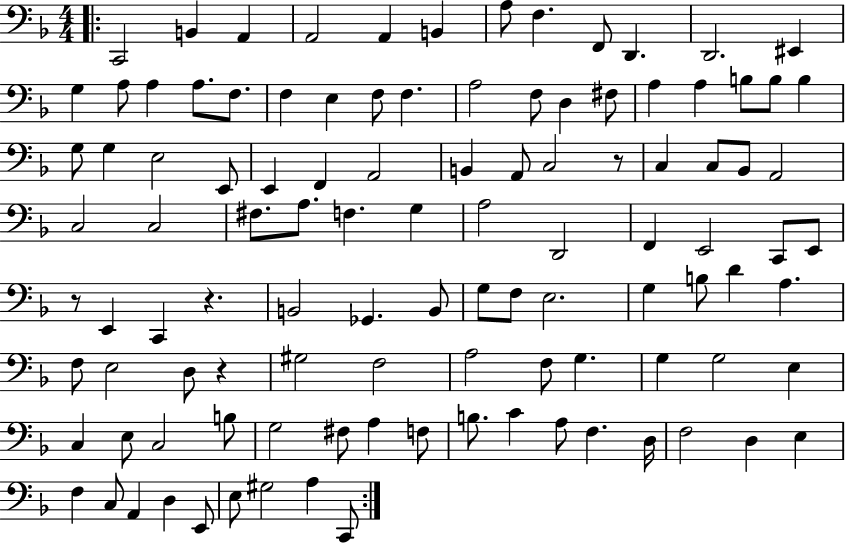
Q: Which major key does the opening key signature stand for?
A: F major